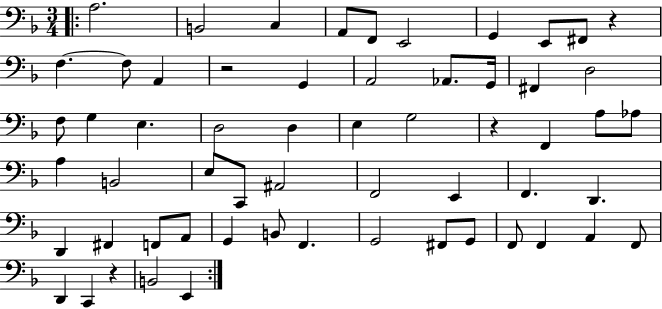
{
  \clef bass
  \numericTimeSignature
  \time 3/4
  \key f \major
  \repeat volta 2 { \bar ".|:" a2. | b,2 c4 | a,8 f,8 e,2 | g,4 e,8 fis,8 r4 | \break f4.~ f8 a,4 | r2 g,4 | a,2 aes,8. g,16 | fis,4 d2 | \break f8 g4 e4. | d2 d4 | e4 g2 | r4 f,4 a8 aes8 | \break a4 b,2 | e8 c,8 ais,2 | f,2 e,4 | f,4. d,4. | \break d,4 fis,4 f,8 a,8 | g,4 b,8 f,4. | g,2 fis,8 g,8 | f,8 f,4 a,4 f,8 | \break d,4 c,4 r4 | b,2 e,4 | }
}